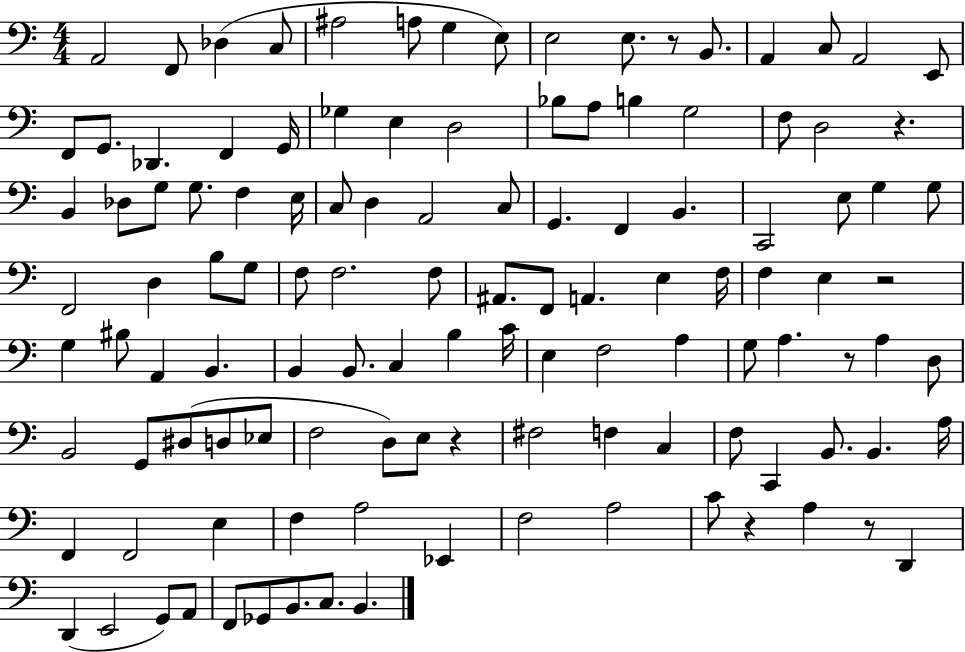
X:1
T:
M:4/4
L:1/8
K:C clef=bass
A,,4 F,, (_D,2 C, | ^A,4 =A, G,2 E,) | E,4 E,3/2 z B,,3/2 | A,,2 C, A,,4 E,, |
F,, G,,3/2 _D,,3 F,,2 G,,/2 | _G,2 E,2 D,4 | _B, A, =B,2 G,4 | F, D,4 z3 |
B,,2 _D, G, G,3/2 F,2 E,/2 | C, D,2 A,,4 C, | G,,3 F,,2 B,,3 | C,,4 E, G,2 G, |
F,,4 D,2 B, G, | F, F,6 F, | ^A,,3/2 F,, =A,,3 E,2 F,/2 | F,2 E,2 z4 |
G,2 ^B, A,,2 =B,,3 | B,,2 B,,3/2 C,2 B,2 C/2 | E,2 F,4 A,2 | G, A,3 z A,2 D, |
B,,4 G,, (^D, =D, _E, | F,4 D,) E, z2 | ^F,4 =F,2 C,2 | F, C,,2 B,,3/2 B,,3 A,/2 |
F,,2 F,,4 E,2 | F,2 A,4 _E,,2 | F,4 A,4 | C z2 A,2 z D,,2 |
(D,,2 E,,4 G,,) A,, | F,, _G,, B,,3/2 C,3/2 B,,3 |]